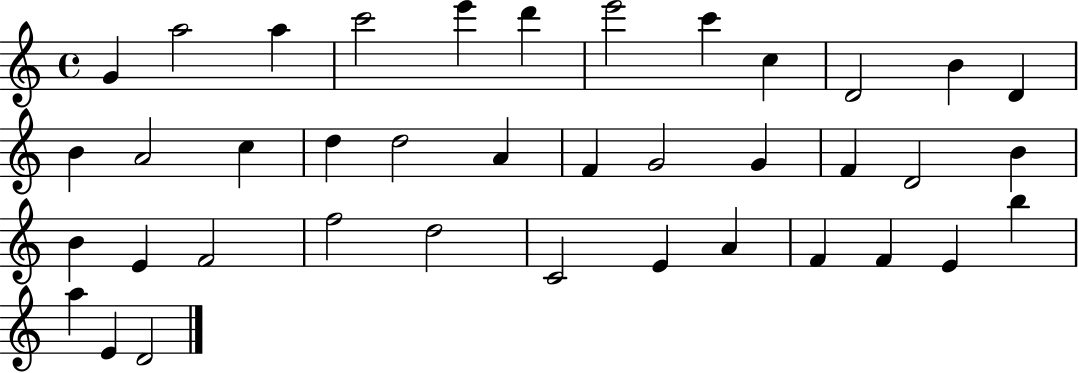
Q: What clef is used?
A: treble